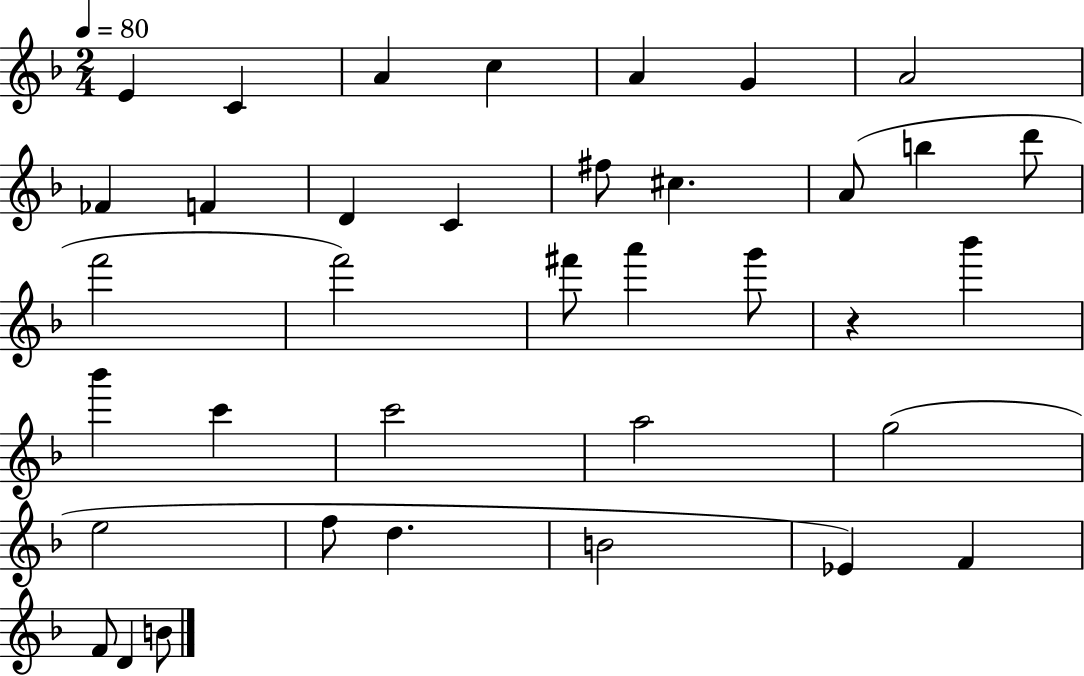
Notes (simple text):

E4/q C4/q A4/q C5/q A4/q G4/q A4/h Fb4/q F4/q D4/q C4/q F#5/e C#5/q. A4/e B5/q D6/e F6/h F6/h F#6/e A6/q G6/e R/q Bb6/q Bb6/q C6/q C6/h A5/h G5/h E5/h F5/e D5/q. B4/h Eb4/q F4/q F4/e D4/q B4/e